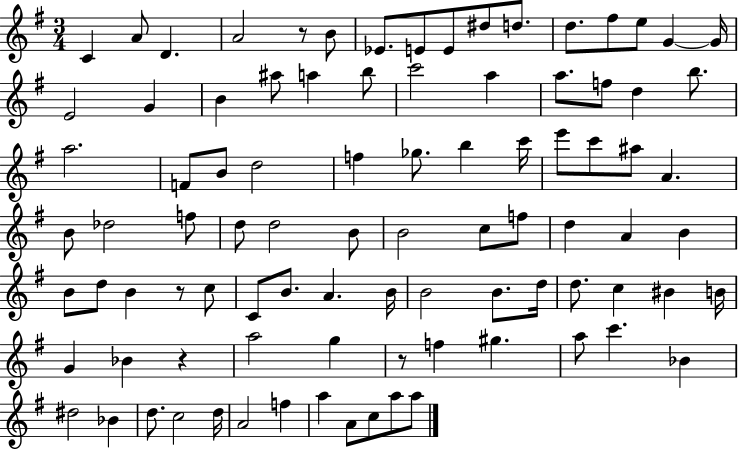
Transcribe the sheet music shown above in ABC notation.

X:1
T:
M:3/4
L:1/8
K:G
C2 A D3 | A4 z B | _E3/2 =E =E ^d =d3/2 | d3/2 f e G2- G/2 |
E4 G2 | B2 ^a =a2 b | c'4 a2 | a3/2 =f d2 b3/2 |
a6 | =F B d4 | =f2 _g3/2 b2 c'/2 | e' c' ^a =A3 |
B _d4 =f | d d4 B | B4 c =f | d2 A2 B2 |
B d B2 z c | C B3/2 A3 B/2 | B4 B3/2 d/2 | d3/2 c2 ^B2 =B/2 |
G2 _B2 z2 | a4 g2 | z =f2 ^g3 | a c'3 _B2 |
^d4 _B2 | d3/2 c4 d/2 | A4 =f2 | a2 A c a a |]